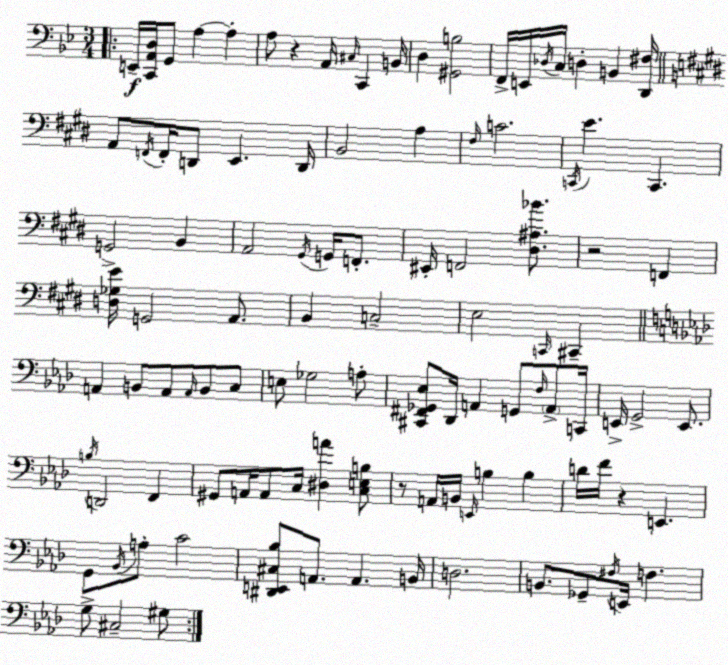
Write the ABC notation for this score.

X:1
T:
M:3/4
L:1/8
K:Gm clef=bass
|: !f!!tenuto!=E,,/2 [C,,A,,D,]/2 G,, A,2- .A,2 | A, z2 A,,/2 {^C,/2} =C,,2 =B,,/2 | D,2 [^G,,=B,]4 | !accent!F,,/2 =E,,/2 {/_D,/2} C,/2 .=D,2 =B,,2 [=D,,^F,]/2 ||
K:E clef=bass
A,, {/=F,,/2} .=F,,/2 =D,, E,,3 =D,,/2 | B,,4 A,2 | {F,/2} =C6 | {/=C,,/2} E3 =C,,3 |
!accent!=G,,4 B,,2 | A,,4 {/G,,/2} =G,,/2 .=F,,3/2 | .^E,,/2 =F,,4 [D,^A,_B]3/2 | z4 =F,,2 |
[=D,_G,E]/2 =G,,4 A,,3/2 | B,,2 !tenuto!=C,4 | E,4 {=C,,/2} !tenuto!^C,,2 ||
K:Ab clef=bass
=A,,2 =B,, =A,, {=A,,/2} =B,, C, | =E, _G,4 .=A, | [^C,,^F,,_G,,E,] D,,/2 =A,,2 =G,, {=F,/2} !accent!=A,, =C,,/2 | !accent!=E,,/2 !accent!G,,4 =E,,3/2 |
{/=B,/2} =D,,4 F,,2 | ^G,, =A,,/2 =A,, C,/2 [^D,=A]2 [C,=E,=B,] | z =A,,/2 =B,,/2 {=E,,/2} =B,2 =B,2 | =D/2 F/2 z2 =E,,3 |
G,, {/B,,/2} .=A, C4 | [^D,,=E,,^C,B,] =A,,3/2 =A,,3 =B,,/2 | =D,6 | =B,,3/2 !tenuto!_G,, {/^F,/2} =E,,/2 =F,3 |
!accent!G, !tenuto!^C,4 ^G, :|